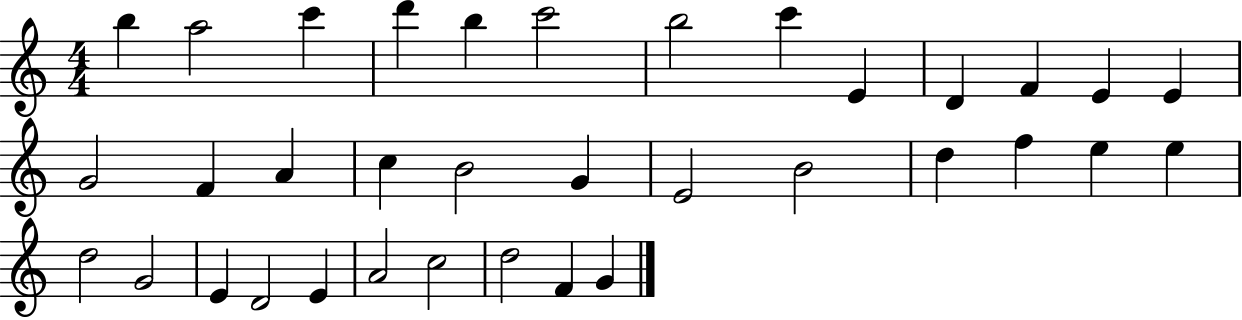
X:1
T:
M:4/4
L:1/8
K:C
b2 a4 c'2 | d'2 b2 c'4 | b4 c'2 E2 | D2 F2 E2 E2 |
G4 F2 A2 | c2 B4 G2 | E4 B4 | d2 f2 e2 e2 |
d4 G4 | E2 D4 E2 | A4 c4 | d4 F2 G2 |]